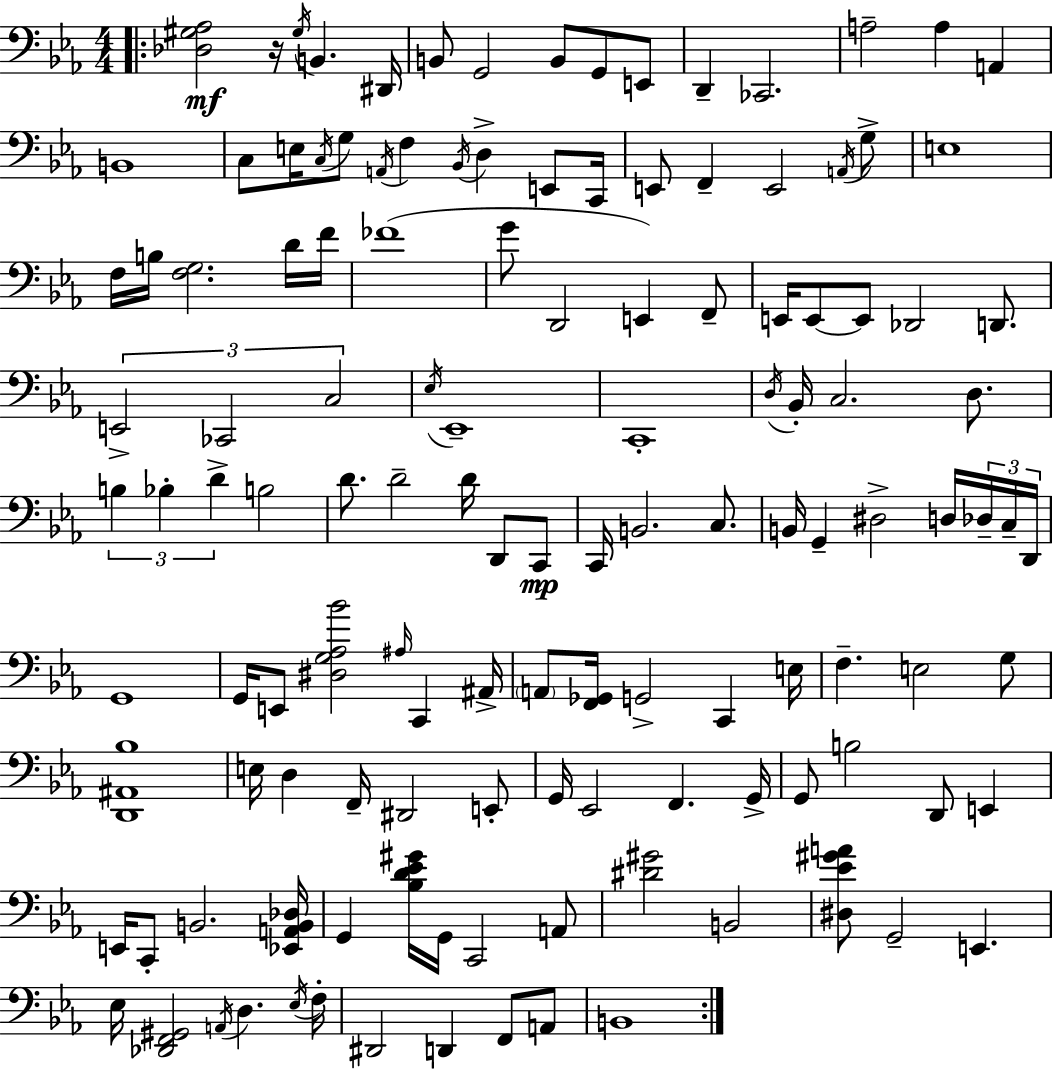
[Db3,G#3,Ab3]/h R/s {G#3/s} B2/q. D#2/s B2/e G2/h B2/e G2/e E2/e D2/q Cb2/h. A3/h A3/q A2/q B2/w C3/e E3/s {C3/s} G3/e {A2/s} F3/q {Bb2/s} D3/q E2/e C2/s E2/e F2/q E2/h {A2/s} G3/e E3/w F3/s B3/s [F3,G3]/h. D4/s F4/s Fb4/w G4/e D2/h E2/q F2/e E2/s E2/e E2/e Db2/h D2/e. 3(E2/h Cb2/h C3/h) {Eb3/s} Eb2/w C2/w {D3/s} Bb2/s C3/h. D3/e. 3(B3/q Bb3/q D4/q) B3/h D4/e. D4/h D4/s D2/e C2/e C2/s B2/h. C3/e. B2/s G2/q D#3/h D3/s 3(Db3/s C3/s D2/s) G2/w G2/s E2/e [D#3,G3,Ab3,Bb4]/h {A#3/s} C2/q A#2/s A2/e [F2,Gb2]/s G2/h C2/q E3/s F3/q. E3/h G3/e [D2,A#2,Bb3]/w E3/s D3/q F2/s D#2/h E2/e G2/s Eb2/h F2/q. G2/s G2/e B3/h D2/e E2/q E2/s C2/e B2/h. [Eb2,A2,B2,Db3]/s G2/q [Bb3,D4,Eb4,G#4]/s G2/s C2/h A2/e [D#4,G#4]/h B2/h [D#3,Eb4,G#4,A4]/e G2/h E2/q. Eb3/s [Db2,F2,G#2]/h {A2/s} D3/q. {Eb3/s} F3/s D#2/h D2/q F2/e A2/e B2/w